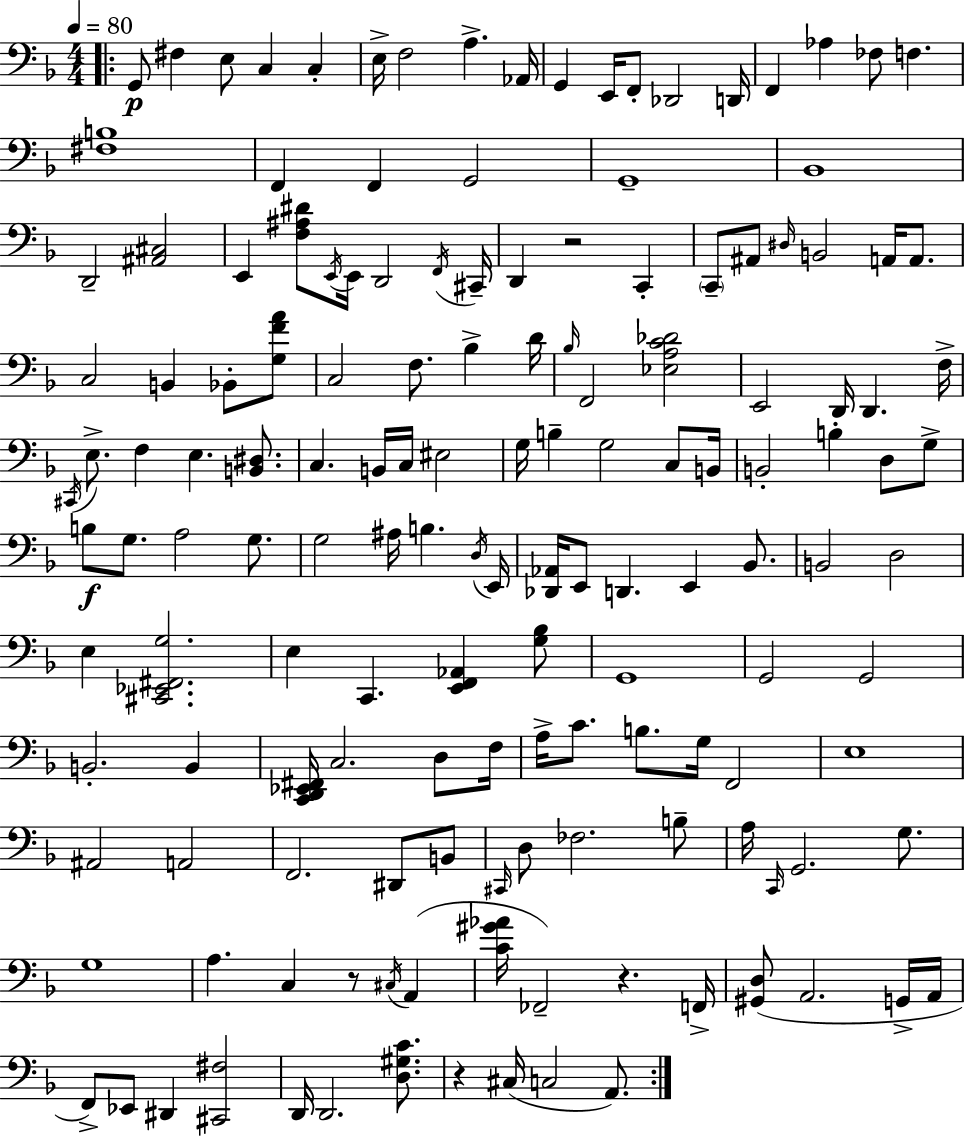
{
  \clef bass
  \numericTimeSignature
  \time 4/4
  \key d \minor
  \tempo 4 = 80
  \repeat volta 2 { \bar ".|:" g,8\p fis4 e8 c4 c4-. | e16-> f2 a4.-> aes,16 | g,4 e,16 f,8-. des,2 d,16 | f,4 aes4 fes8 f4. | \break <fis b>1 | f,4 f,4 g,2 | g,1-- | bes,1 | \break d,2-- <ais, cis>2 | e,4 <f ais dis'>8 \acciaccatura { e,16 } e,16 d,2 \acciaccatura { f,16 } cis,16-- | d,4 r2 c,4-. | \parenthesize c,8-- ais,8 \grace { dis16 } b,2 a,16 a,8. | \break c2 b,4 bes,8-. <g f' a'>8 | c2 f8. bes4-> d'16 | \grace { bes16 } f,2 <ees a c' des'>2 | e,2 d,16 d,4. f16-> | \break \acciaccatura { cis,16 } e8.-> f4 e4. <b, dis>8. | c4. b,16 c16 eis2 | g16 b4-- g2 c8 b,16 | b,2-. b4-. d8 g8-> | \break b8\f g8. a2 g8. | g2 ais16 b4. \acciaccatura { d16 } e,16 | <des, aes,>16 e,8 d,4. e,4 bes,8. | b,2 d2 | \break e4 <cis, ees, fis, g>2. | e4 c,4. <e, f, aes,>4 <g bes>8 | g,1 | g,2 g,2 | \break b,2.-. b,4 | <c, d, ees, fis,>16 c2. d8 f16 | a16-> c'8. b8. g16 f,2 | e1 | \break ais,2 a,2 | f,2. dis,8 b,8 | \grace { cis,16 } d8 fes2. b8-- | a16 \grace { c,16 } g,2. g8. | \break g1 | a4. c4 r8 \acciaccatura { cis16 }( a,4 | <c' gis' aes'>16 fes,2--) r4. f,16-> | <gis, d>8( a,2. g,16-> a,16 | \break f,8->) ees,8 dis,4 <cis, fis>2 | d,16 d,2. <d gis c'>8. | r4 cis16( c2 a,8.) | }
}